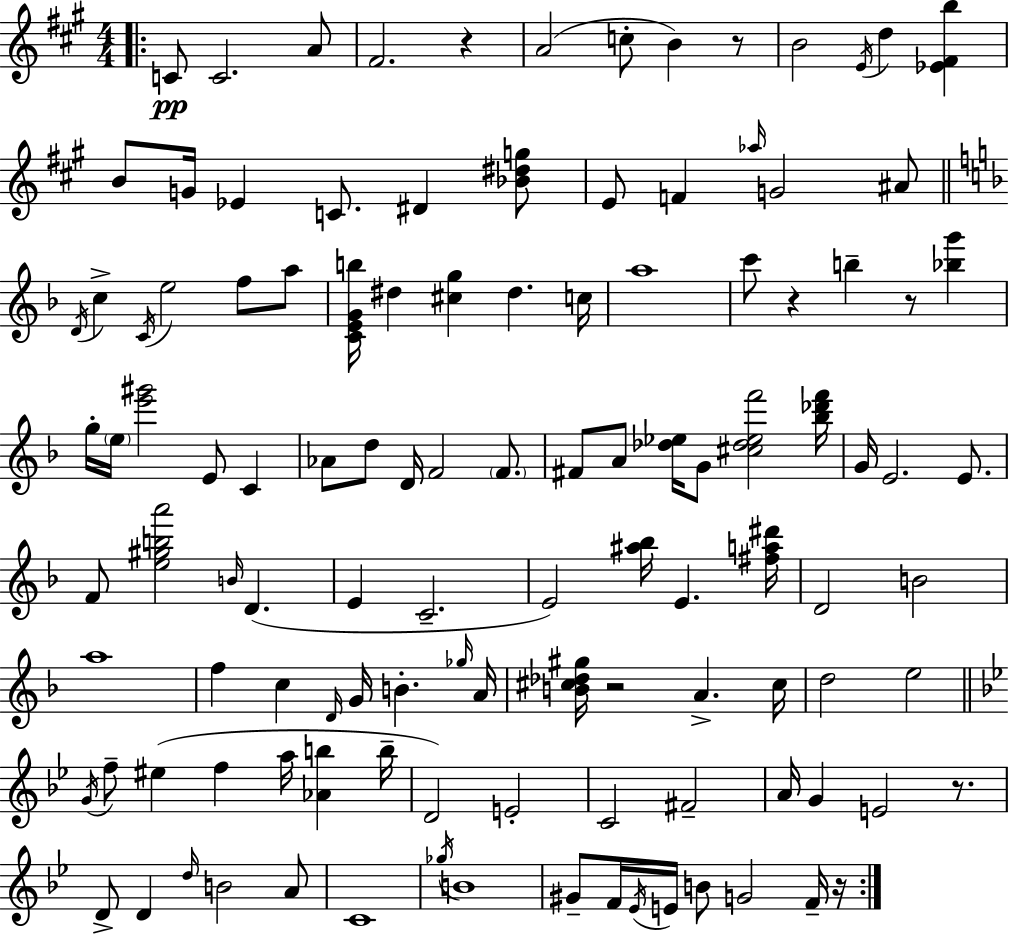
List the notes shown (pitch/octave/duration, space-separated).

C4/e C4/h. A4/e F#4/h. R/q A4/h C5/e B4/q R/e B4/h {E4/s} D5/q [Eb4,F#4,B5]/q B4/e G4/s Eb4/q C4/e. D#4/q [Bb4,D#5,G5]/e E4/e F4/q {Ab5/s} G4/h A#4/e {D4/s} C5/q {C4/s} E5/h F5/e A5/e [C4,E4,G4,B5]/s D#5/q [C#5,G5]/q D#5/q. C5/s A5/w C6/e R/q B5/q R/e [Bb5,G6]/q G5/s E5/s [E6,G#6]/h E4/e C4/q Ab4/e D5/e D4/s F4/h F4/e. F#4/e A4/e [Db5,Eb5]/s G4/e [C#5,Db5,Eb5,F6]/h [Bb5,Db6,F6]/s G4/s E4/h. E4/e. F4/e [E5,G#5,B5,A6]/h {B4/s} D4/q. E4/q C4/h. E4/h [A#5,Bb5]/s E4/q. [F#5,A5,D#6]/s D4/h B4/h A5/w F5/q C5/q {D4/s} G4/s B4/q. {Gb5/s} A4/s [B4,C#5,Db5,G#5]/s R/h A4/q. C#5/s D5/h E5/h {G4/s} F5/e E#5/q F5/q A5/s [Ab4,B5]/q B5/s D4/h E4/h C4/h F#4/h A4/s G4/q E4/h R/e. D4/e D4/q {D5/s} B4/h A4/e C4/w {Gb5/s} B4/w G#4/e F4/s {Eb4/s} E4/s B4/e G4/h F4/s R/s